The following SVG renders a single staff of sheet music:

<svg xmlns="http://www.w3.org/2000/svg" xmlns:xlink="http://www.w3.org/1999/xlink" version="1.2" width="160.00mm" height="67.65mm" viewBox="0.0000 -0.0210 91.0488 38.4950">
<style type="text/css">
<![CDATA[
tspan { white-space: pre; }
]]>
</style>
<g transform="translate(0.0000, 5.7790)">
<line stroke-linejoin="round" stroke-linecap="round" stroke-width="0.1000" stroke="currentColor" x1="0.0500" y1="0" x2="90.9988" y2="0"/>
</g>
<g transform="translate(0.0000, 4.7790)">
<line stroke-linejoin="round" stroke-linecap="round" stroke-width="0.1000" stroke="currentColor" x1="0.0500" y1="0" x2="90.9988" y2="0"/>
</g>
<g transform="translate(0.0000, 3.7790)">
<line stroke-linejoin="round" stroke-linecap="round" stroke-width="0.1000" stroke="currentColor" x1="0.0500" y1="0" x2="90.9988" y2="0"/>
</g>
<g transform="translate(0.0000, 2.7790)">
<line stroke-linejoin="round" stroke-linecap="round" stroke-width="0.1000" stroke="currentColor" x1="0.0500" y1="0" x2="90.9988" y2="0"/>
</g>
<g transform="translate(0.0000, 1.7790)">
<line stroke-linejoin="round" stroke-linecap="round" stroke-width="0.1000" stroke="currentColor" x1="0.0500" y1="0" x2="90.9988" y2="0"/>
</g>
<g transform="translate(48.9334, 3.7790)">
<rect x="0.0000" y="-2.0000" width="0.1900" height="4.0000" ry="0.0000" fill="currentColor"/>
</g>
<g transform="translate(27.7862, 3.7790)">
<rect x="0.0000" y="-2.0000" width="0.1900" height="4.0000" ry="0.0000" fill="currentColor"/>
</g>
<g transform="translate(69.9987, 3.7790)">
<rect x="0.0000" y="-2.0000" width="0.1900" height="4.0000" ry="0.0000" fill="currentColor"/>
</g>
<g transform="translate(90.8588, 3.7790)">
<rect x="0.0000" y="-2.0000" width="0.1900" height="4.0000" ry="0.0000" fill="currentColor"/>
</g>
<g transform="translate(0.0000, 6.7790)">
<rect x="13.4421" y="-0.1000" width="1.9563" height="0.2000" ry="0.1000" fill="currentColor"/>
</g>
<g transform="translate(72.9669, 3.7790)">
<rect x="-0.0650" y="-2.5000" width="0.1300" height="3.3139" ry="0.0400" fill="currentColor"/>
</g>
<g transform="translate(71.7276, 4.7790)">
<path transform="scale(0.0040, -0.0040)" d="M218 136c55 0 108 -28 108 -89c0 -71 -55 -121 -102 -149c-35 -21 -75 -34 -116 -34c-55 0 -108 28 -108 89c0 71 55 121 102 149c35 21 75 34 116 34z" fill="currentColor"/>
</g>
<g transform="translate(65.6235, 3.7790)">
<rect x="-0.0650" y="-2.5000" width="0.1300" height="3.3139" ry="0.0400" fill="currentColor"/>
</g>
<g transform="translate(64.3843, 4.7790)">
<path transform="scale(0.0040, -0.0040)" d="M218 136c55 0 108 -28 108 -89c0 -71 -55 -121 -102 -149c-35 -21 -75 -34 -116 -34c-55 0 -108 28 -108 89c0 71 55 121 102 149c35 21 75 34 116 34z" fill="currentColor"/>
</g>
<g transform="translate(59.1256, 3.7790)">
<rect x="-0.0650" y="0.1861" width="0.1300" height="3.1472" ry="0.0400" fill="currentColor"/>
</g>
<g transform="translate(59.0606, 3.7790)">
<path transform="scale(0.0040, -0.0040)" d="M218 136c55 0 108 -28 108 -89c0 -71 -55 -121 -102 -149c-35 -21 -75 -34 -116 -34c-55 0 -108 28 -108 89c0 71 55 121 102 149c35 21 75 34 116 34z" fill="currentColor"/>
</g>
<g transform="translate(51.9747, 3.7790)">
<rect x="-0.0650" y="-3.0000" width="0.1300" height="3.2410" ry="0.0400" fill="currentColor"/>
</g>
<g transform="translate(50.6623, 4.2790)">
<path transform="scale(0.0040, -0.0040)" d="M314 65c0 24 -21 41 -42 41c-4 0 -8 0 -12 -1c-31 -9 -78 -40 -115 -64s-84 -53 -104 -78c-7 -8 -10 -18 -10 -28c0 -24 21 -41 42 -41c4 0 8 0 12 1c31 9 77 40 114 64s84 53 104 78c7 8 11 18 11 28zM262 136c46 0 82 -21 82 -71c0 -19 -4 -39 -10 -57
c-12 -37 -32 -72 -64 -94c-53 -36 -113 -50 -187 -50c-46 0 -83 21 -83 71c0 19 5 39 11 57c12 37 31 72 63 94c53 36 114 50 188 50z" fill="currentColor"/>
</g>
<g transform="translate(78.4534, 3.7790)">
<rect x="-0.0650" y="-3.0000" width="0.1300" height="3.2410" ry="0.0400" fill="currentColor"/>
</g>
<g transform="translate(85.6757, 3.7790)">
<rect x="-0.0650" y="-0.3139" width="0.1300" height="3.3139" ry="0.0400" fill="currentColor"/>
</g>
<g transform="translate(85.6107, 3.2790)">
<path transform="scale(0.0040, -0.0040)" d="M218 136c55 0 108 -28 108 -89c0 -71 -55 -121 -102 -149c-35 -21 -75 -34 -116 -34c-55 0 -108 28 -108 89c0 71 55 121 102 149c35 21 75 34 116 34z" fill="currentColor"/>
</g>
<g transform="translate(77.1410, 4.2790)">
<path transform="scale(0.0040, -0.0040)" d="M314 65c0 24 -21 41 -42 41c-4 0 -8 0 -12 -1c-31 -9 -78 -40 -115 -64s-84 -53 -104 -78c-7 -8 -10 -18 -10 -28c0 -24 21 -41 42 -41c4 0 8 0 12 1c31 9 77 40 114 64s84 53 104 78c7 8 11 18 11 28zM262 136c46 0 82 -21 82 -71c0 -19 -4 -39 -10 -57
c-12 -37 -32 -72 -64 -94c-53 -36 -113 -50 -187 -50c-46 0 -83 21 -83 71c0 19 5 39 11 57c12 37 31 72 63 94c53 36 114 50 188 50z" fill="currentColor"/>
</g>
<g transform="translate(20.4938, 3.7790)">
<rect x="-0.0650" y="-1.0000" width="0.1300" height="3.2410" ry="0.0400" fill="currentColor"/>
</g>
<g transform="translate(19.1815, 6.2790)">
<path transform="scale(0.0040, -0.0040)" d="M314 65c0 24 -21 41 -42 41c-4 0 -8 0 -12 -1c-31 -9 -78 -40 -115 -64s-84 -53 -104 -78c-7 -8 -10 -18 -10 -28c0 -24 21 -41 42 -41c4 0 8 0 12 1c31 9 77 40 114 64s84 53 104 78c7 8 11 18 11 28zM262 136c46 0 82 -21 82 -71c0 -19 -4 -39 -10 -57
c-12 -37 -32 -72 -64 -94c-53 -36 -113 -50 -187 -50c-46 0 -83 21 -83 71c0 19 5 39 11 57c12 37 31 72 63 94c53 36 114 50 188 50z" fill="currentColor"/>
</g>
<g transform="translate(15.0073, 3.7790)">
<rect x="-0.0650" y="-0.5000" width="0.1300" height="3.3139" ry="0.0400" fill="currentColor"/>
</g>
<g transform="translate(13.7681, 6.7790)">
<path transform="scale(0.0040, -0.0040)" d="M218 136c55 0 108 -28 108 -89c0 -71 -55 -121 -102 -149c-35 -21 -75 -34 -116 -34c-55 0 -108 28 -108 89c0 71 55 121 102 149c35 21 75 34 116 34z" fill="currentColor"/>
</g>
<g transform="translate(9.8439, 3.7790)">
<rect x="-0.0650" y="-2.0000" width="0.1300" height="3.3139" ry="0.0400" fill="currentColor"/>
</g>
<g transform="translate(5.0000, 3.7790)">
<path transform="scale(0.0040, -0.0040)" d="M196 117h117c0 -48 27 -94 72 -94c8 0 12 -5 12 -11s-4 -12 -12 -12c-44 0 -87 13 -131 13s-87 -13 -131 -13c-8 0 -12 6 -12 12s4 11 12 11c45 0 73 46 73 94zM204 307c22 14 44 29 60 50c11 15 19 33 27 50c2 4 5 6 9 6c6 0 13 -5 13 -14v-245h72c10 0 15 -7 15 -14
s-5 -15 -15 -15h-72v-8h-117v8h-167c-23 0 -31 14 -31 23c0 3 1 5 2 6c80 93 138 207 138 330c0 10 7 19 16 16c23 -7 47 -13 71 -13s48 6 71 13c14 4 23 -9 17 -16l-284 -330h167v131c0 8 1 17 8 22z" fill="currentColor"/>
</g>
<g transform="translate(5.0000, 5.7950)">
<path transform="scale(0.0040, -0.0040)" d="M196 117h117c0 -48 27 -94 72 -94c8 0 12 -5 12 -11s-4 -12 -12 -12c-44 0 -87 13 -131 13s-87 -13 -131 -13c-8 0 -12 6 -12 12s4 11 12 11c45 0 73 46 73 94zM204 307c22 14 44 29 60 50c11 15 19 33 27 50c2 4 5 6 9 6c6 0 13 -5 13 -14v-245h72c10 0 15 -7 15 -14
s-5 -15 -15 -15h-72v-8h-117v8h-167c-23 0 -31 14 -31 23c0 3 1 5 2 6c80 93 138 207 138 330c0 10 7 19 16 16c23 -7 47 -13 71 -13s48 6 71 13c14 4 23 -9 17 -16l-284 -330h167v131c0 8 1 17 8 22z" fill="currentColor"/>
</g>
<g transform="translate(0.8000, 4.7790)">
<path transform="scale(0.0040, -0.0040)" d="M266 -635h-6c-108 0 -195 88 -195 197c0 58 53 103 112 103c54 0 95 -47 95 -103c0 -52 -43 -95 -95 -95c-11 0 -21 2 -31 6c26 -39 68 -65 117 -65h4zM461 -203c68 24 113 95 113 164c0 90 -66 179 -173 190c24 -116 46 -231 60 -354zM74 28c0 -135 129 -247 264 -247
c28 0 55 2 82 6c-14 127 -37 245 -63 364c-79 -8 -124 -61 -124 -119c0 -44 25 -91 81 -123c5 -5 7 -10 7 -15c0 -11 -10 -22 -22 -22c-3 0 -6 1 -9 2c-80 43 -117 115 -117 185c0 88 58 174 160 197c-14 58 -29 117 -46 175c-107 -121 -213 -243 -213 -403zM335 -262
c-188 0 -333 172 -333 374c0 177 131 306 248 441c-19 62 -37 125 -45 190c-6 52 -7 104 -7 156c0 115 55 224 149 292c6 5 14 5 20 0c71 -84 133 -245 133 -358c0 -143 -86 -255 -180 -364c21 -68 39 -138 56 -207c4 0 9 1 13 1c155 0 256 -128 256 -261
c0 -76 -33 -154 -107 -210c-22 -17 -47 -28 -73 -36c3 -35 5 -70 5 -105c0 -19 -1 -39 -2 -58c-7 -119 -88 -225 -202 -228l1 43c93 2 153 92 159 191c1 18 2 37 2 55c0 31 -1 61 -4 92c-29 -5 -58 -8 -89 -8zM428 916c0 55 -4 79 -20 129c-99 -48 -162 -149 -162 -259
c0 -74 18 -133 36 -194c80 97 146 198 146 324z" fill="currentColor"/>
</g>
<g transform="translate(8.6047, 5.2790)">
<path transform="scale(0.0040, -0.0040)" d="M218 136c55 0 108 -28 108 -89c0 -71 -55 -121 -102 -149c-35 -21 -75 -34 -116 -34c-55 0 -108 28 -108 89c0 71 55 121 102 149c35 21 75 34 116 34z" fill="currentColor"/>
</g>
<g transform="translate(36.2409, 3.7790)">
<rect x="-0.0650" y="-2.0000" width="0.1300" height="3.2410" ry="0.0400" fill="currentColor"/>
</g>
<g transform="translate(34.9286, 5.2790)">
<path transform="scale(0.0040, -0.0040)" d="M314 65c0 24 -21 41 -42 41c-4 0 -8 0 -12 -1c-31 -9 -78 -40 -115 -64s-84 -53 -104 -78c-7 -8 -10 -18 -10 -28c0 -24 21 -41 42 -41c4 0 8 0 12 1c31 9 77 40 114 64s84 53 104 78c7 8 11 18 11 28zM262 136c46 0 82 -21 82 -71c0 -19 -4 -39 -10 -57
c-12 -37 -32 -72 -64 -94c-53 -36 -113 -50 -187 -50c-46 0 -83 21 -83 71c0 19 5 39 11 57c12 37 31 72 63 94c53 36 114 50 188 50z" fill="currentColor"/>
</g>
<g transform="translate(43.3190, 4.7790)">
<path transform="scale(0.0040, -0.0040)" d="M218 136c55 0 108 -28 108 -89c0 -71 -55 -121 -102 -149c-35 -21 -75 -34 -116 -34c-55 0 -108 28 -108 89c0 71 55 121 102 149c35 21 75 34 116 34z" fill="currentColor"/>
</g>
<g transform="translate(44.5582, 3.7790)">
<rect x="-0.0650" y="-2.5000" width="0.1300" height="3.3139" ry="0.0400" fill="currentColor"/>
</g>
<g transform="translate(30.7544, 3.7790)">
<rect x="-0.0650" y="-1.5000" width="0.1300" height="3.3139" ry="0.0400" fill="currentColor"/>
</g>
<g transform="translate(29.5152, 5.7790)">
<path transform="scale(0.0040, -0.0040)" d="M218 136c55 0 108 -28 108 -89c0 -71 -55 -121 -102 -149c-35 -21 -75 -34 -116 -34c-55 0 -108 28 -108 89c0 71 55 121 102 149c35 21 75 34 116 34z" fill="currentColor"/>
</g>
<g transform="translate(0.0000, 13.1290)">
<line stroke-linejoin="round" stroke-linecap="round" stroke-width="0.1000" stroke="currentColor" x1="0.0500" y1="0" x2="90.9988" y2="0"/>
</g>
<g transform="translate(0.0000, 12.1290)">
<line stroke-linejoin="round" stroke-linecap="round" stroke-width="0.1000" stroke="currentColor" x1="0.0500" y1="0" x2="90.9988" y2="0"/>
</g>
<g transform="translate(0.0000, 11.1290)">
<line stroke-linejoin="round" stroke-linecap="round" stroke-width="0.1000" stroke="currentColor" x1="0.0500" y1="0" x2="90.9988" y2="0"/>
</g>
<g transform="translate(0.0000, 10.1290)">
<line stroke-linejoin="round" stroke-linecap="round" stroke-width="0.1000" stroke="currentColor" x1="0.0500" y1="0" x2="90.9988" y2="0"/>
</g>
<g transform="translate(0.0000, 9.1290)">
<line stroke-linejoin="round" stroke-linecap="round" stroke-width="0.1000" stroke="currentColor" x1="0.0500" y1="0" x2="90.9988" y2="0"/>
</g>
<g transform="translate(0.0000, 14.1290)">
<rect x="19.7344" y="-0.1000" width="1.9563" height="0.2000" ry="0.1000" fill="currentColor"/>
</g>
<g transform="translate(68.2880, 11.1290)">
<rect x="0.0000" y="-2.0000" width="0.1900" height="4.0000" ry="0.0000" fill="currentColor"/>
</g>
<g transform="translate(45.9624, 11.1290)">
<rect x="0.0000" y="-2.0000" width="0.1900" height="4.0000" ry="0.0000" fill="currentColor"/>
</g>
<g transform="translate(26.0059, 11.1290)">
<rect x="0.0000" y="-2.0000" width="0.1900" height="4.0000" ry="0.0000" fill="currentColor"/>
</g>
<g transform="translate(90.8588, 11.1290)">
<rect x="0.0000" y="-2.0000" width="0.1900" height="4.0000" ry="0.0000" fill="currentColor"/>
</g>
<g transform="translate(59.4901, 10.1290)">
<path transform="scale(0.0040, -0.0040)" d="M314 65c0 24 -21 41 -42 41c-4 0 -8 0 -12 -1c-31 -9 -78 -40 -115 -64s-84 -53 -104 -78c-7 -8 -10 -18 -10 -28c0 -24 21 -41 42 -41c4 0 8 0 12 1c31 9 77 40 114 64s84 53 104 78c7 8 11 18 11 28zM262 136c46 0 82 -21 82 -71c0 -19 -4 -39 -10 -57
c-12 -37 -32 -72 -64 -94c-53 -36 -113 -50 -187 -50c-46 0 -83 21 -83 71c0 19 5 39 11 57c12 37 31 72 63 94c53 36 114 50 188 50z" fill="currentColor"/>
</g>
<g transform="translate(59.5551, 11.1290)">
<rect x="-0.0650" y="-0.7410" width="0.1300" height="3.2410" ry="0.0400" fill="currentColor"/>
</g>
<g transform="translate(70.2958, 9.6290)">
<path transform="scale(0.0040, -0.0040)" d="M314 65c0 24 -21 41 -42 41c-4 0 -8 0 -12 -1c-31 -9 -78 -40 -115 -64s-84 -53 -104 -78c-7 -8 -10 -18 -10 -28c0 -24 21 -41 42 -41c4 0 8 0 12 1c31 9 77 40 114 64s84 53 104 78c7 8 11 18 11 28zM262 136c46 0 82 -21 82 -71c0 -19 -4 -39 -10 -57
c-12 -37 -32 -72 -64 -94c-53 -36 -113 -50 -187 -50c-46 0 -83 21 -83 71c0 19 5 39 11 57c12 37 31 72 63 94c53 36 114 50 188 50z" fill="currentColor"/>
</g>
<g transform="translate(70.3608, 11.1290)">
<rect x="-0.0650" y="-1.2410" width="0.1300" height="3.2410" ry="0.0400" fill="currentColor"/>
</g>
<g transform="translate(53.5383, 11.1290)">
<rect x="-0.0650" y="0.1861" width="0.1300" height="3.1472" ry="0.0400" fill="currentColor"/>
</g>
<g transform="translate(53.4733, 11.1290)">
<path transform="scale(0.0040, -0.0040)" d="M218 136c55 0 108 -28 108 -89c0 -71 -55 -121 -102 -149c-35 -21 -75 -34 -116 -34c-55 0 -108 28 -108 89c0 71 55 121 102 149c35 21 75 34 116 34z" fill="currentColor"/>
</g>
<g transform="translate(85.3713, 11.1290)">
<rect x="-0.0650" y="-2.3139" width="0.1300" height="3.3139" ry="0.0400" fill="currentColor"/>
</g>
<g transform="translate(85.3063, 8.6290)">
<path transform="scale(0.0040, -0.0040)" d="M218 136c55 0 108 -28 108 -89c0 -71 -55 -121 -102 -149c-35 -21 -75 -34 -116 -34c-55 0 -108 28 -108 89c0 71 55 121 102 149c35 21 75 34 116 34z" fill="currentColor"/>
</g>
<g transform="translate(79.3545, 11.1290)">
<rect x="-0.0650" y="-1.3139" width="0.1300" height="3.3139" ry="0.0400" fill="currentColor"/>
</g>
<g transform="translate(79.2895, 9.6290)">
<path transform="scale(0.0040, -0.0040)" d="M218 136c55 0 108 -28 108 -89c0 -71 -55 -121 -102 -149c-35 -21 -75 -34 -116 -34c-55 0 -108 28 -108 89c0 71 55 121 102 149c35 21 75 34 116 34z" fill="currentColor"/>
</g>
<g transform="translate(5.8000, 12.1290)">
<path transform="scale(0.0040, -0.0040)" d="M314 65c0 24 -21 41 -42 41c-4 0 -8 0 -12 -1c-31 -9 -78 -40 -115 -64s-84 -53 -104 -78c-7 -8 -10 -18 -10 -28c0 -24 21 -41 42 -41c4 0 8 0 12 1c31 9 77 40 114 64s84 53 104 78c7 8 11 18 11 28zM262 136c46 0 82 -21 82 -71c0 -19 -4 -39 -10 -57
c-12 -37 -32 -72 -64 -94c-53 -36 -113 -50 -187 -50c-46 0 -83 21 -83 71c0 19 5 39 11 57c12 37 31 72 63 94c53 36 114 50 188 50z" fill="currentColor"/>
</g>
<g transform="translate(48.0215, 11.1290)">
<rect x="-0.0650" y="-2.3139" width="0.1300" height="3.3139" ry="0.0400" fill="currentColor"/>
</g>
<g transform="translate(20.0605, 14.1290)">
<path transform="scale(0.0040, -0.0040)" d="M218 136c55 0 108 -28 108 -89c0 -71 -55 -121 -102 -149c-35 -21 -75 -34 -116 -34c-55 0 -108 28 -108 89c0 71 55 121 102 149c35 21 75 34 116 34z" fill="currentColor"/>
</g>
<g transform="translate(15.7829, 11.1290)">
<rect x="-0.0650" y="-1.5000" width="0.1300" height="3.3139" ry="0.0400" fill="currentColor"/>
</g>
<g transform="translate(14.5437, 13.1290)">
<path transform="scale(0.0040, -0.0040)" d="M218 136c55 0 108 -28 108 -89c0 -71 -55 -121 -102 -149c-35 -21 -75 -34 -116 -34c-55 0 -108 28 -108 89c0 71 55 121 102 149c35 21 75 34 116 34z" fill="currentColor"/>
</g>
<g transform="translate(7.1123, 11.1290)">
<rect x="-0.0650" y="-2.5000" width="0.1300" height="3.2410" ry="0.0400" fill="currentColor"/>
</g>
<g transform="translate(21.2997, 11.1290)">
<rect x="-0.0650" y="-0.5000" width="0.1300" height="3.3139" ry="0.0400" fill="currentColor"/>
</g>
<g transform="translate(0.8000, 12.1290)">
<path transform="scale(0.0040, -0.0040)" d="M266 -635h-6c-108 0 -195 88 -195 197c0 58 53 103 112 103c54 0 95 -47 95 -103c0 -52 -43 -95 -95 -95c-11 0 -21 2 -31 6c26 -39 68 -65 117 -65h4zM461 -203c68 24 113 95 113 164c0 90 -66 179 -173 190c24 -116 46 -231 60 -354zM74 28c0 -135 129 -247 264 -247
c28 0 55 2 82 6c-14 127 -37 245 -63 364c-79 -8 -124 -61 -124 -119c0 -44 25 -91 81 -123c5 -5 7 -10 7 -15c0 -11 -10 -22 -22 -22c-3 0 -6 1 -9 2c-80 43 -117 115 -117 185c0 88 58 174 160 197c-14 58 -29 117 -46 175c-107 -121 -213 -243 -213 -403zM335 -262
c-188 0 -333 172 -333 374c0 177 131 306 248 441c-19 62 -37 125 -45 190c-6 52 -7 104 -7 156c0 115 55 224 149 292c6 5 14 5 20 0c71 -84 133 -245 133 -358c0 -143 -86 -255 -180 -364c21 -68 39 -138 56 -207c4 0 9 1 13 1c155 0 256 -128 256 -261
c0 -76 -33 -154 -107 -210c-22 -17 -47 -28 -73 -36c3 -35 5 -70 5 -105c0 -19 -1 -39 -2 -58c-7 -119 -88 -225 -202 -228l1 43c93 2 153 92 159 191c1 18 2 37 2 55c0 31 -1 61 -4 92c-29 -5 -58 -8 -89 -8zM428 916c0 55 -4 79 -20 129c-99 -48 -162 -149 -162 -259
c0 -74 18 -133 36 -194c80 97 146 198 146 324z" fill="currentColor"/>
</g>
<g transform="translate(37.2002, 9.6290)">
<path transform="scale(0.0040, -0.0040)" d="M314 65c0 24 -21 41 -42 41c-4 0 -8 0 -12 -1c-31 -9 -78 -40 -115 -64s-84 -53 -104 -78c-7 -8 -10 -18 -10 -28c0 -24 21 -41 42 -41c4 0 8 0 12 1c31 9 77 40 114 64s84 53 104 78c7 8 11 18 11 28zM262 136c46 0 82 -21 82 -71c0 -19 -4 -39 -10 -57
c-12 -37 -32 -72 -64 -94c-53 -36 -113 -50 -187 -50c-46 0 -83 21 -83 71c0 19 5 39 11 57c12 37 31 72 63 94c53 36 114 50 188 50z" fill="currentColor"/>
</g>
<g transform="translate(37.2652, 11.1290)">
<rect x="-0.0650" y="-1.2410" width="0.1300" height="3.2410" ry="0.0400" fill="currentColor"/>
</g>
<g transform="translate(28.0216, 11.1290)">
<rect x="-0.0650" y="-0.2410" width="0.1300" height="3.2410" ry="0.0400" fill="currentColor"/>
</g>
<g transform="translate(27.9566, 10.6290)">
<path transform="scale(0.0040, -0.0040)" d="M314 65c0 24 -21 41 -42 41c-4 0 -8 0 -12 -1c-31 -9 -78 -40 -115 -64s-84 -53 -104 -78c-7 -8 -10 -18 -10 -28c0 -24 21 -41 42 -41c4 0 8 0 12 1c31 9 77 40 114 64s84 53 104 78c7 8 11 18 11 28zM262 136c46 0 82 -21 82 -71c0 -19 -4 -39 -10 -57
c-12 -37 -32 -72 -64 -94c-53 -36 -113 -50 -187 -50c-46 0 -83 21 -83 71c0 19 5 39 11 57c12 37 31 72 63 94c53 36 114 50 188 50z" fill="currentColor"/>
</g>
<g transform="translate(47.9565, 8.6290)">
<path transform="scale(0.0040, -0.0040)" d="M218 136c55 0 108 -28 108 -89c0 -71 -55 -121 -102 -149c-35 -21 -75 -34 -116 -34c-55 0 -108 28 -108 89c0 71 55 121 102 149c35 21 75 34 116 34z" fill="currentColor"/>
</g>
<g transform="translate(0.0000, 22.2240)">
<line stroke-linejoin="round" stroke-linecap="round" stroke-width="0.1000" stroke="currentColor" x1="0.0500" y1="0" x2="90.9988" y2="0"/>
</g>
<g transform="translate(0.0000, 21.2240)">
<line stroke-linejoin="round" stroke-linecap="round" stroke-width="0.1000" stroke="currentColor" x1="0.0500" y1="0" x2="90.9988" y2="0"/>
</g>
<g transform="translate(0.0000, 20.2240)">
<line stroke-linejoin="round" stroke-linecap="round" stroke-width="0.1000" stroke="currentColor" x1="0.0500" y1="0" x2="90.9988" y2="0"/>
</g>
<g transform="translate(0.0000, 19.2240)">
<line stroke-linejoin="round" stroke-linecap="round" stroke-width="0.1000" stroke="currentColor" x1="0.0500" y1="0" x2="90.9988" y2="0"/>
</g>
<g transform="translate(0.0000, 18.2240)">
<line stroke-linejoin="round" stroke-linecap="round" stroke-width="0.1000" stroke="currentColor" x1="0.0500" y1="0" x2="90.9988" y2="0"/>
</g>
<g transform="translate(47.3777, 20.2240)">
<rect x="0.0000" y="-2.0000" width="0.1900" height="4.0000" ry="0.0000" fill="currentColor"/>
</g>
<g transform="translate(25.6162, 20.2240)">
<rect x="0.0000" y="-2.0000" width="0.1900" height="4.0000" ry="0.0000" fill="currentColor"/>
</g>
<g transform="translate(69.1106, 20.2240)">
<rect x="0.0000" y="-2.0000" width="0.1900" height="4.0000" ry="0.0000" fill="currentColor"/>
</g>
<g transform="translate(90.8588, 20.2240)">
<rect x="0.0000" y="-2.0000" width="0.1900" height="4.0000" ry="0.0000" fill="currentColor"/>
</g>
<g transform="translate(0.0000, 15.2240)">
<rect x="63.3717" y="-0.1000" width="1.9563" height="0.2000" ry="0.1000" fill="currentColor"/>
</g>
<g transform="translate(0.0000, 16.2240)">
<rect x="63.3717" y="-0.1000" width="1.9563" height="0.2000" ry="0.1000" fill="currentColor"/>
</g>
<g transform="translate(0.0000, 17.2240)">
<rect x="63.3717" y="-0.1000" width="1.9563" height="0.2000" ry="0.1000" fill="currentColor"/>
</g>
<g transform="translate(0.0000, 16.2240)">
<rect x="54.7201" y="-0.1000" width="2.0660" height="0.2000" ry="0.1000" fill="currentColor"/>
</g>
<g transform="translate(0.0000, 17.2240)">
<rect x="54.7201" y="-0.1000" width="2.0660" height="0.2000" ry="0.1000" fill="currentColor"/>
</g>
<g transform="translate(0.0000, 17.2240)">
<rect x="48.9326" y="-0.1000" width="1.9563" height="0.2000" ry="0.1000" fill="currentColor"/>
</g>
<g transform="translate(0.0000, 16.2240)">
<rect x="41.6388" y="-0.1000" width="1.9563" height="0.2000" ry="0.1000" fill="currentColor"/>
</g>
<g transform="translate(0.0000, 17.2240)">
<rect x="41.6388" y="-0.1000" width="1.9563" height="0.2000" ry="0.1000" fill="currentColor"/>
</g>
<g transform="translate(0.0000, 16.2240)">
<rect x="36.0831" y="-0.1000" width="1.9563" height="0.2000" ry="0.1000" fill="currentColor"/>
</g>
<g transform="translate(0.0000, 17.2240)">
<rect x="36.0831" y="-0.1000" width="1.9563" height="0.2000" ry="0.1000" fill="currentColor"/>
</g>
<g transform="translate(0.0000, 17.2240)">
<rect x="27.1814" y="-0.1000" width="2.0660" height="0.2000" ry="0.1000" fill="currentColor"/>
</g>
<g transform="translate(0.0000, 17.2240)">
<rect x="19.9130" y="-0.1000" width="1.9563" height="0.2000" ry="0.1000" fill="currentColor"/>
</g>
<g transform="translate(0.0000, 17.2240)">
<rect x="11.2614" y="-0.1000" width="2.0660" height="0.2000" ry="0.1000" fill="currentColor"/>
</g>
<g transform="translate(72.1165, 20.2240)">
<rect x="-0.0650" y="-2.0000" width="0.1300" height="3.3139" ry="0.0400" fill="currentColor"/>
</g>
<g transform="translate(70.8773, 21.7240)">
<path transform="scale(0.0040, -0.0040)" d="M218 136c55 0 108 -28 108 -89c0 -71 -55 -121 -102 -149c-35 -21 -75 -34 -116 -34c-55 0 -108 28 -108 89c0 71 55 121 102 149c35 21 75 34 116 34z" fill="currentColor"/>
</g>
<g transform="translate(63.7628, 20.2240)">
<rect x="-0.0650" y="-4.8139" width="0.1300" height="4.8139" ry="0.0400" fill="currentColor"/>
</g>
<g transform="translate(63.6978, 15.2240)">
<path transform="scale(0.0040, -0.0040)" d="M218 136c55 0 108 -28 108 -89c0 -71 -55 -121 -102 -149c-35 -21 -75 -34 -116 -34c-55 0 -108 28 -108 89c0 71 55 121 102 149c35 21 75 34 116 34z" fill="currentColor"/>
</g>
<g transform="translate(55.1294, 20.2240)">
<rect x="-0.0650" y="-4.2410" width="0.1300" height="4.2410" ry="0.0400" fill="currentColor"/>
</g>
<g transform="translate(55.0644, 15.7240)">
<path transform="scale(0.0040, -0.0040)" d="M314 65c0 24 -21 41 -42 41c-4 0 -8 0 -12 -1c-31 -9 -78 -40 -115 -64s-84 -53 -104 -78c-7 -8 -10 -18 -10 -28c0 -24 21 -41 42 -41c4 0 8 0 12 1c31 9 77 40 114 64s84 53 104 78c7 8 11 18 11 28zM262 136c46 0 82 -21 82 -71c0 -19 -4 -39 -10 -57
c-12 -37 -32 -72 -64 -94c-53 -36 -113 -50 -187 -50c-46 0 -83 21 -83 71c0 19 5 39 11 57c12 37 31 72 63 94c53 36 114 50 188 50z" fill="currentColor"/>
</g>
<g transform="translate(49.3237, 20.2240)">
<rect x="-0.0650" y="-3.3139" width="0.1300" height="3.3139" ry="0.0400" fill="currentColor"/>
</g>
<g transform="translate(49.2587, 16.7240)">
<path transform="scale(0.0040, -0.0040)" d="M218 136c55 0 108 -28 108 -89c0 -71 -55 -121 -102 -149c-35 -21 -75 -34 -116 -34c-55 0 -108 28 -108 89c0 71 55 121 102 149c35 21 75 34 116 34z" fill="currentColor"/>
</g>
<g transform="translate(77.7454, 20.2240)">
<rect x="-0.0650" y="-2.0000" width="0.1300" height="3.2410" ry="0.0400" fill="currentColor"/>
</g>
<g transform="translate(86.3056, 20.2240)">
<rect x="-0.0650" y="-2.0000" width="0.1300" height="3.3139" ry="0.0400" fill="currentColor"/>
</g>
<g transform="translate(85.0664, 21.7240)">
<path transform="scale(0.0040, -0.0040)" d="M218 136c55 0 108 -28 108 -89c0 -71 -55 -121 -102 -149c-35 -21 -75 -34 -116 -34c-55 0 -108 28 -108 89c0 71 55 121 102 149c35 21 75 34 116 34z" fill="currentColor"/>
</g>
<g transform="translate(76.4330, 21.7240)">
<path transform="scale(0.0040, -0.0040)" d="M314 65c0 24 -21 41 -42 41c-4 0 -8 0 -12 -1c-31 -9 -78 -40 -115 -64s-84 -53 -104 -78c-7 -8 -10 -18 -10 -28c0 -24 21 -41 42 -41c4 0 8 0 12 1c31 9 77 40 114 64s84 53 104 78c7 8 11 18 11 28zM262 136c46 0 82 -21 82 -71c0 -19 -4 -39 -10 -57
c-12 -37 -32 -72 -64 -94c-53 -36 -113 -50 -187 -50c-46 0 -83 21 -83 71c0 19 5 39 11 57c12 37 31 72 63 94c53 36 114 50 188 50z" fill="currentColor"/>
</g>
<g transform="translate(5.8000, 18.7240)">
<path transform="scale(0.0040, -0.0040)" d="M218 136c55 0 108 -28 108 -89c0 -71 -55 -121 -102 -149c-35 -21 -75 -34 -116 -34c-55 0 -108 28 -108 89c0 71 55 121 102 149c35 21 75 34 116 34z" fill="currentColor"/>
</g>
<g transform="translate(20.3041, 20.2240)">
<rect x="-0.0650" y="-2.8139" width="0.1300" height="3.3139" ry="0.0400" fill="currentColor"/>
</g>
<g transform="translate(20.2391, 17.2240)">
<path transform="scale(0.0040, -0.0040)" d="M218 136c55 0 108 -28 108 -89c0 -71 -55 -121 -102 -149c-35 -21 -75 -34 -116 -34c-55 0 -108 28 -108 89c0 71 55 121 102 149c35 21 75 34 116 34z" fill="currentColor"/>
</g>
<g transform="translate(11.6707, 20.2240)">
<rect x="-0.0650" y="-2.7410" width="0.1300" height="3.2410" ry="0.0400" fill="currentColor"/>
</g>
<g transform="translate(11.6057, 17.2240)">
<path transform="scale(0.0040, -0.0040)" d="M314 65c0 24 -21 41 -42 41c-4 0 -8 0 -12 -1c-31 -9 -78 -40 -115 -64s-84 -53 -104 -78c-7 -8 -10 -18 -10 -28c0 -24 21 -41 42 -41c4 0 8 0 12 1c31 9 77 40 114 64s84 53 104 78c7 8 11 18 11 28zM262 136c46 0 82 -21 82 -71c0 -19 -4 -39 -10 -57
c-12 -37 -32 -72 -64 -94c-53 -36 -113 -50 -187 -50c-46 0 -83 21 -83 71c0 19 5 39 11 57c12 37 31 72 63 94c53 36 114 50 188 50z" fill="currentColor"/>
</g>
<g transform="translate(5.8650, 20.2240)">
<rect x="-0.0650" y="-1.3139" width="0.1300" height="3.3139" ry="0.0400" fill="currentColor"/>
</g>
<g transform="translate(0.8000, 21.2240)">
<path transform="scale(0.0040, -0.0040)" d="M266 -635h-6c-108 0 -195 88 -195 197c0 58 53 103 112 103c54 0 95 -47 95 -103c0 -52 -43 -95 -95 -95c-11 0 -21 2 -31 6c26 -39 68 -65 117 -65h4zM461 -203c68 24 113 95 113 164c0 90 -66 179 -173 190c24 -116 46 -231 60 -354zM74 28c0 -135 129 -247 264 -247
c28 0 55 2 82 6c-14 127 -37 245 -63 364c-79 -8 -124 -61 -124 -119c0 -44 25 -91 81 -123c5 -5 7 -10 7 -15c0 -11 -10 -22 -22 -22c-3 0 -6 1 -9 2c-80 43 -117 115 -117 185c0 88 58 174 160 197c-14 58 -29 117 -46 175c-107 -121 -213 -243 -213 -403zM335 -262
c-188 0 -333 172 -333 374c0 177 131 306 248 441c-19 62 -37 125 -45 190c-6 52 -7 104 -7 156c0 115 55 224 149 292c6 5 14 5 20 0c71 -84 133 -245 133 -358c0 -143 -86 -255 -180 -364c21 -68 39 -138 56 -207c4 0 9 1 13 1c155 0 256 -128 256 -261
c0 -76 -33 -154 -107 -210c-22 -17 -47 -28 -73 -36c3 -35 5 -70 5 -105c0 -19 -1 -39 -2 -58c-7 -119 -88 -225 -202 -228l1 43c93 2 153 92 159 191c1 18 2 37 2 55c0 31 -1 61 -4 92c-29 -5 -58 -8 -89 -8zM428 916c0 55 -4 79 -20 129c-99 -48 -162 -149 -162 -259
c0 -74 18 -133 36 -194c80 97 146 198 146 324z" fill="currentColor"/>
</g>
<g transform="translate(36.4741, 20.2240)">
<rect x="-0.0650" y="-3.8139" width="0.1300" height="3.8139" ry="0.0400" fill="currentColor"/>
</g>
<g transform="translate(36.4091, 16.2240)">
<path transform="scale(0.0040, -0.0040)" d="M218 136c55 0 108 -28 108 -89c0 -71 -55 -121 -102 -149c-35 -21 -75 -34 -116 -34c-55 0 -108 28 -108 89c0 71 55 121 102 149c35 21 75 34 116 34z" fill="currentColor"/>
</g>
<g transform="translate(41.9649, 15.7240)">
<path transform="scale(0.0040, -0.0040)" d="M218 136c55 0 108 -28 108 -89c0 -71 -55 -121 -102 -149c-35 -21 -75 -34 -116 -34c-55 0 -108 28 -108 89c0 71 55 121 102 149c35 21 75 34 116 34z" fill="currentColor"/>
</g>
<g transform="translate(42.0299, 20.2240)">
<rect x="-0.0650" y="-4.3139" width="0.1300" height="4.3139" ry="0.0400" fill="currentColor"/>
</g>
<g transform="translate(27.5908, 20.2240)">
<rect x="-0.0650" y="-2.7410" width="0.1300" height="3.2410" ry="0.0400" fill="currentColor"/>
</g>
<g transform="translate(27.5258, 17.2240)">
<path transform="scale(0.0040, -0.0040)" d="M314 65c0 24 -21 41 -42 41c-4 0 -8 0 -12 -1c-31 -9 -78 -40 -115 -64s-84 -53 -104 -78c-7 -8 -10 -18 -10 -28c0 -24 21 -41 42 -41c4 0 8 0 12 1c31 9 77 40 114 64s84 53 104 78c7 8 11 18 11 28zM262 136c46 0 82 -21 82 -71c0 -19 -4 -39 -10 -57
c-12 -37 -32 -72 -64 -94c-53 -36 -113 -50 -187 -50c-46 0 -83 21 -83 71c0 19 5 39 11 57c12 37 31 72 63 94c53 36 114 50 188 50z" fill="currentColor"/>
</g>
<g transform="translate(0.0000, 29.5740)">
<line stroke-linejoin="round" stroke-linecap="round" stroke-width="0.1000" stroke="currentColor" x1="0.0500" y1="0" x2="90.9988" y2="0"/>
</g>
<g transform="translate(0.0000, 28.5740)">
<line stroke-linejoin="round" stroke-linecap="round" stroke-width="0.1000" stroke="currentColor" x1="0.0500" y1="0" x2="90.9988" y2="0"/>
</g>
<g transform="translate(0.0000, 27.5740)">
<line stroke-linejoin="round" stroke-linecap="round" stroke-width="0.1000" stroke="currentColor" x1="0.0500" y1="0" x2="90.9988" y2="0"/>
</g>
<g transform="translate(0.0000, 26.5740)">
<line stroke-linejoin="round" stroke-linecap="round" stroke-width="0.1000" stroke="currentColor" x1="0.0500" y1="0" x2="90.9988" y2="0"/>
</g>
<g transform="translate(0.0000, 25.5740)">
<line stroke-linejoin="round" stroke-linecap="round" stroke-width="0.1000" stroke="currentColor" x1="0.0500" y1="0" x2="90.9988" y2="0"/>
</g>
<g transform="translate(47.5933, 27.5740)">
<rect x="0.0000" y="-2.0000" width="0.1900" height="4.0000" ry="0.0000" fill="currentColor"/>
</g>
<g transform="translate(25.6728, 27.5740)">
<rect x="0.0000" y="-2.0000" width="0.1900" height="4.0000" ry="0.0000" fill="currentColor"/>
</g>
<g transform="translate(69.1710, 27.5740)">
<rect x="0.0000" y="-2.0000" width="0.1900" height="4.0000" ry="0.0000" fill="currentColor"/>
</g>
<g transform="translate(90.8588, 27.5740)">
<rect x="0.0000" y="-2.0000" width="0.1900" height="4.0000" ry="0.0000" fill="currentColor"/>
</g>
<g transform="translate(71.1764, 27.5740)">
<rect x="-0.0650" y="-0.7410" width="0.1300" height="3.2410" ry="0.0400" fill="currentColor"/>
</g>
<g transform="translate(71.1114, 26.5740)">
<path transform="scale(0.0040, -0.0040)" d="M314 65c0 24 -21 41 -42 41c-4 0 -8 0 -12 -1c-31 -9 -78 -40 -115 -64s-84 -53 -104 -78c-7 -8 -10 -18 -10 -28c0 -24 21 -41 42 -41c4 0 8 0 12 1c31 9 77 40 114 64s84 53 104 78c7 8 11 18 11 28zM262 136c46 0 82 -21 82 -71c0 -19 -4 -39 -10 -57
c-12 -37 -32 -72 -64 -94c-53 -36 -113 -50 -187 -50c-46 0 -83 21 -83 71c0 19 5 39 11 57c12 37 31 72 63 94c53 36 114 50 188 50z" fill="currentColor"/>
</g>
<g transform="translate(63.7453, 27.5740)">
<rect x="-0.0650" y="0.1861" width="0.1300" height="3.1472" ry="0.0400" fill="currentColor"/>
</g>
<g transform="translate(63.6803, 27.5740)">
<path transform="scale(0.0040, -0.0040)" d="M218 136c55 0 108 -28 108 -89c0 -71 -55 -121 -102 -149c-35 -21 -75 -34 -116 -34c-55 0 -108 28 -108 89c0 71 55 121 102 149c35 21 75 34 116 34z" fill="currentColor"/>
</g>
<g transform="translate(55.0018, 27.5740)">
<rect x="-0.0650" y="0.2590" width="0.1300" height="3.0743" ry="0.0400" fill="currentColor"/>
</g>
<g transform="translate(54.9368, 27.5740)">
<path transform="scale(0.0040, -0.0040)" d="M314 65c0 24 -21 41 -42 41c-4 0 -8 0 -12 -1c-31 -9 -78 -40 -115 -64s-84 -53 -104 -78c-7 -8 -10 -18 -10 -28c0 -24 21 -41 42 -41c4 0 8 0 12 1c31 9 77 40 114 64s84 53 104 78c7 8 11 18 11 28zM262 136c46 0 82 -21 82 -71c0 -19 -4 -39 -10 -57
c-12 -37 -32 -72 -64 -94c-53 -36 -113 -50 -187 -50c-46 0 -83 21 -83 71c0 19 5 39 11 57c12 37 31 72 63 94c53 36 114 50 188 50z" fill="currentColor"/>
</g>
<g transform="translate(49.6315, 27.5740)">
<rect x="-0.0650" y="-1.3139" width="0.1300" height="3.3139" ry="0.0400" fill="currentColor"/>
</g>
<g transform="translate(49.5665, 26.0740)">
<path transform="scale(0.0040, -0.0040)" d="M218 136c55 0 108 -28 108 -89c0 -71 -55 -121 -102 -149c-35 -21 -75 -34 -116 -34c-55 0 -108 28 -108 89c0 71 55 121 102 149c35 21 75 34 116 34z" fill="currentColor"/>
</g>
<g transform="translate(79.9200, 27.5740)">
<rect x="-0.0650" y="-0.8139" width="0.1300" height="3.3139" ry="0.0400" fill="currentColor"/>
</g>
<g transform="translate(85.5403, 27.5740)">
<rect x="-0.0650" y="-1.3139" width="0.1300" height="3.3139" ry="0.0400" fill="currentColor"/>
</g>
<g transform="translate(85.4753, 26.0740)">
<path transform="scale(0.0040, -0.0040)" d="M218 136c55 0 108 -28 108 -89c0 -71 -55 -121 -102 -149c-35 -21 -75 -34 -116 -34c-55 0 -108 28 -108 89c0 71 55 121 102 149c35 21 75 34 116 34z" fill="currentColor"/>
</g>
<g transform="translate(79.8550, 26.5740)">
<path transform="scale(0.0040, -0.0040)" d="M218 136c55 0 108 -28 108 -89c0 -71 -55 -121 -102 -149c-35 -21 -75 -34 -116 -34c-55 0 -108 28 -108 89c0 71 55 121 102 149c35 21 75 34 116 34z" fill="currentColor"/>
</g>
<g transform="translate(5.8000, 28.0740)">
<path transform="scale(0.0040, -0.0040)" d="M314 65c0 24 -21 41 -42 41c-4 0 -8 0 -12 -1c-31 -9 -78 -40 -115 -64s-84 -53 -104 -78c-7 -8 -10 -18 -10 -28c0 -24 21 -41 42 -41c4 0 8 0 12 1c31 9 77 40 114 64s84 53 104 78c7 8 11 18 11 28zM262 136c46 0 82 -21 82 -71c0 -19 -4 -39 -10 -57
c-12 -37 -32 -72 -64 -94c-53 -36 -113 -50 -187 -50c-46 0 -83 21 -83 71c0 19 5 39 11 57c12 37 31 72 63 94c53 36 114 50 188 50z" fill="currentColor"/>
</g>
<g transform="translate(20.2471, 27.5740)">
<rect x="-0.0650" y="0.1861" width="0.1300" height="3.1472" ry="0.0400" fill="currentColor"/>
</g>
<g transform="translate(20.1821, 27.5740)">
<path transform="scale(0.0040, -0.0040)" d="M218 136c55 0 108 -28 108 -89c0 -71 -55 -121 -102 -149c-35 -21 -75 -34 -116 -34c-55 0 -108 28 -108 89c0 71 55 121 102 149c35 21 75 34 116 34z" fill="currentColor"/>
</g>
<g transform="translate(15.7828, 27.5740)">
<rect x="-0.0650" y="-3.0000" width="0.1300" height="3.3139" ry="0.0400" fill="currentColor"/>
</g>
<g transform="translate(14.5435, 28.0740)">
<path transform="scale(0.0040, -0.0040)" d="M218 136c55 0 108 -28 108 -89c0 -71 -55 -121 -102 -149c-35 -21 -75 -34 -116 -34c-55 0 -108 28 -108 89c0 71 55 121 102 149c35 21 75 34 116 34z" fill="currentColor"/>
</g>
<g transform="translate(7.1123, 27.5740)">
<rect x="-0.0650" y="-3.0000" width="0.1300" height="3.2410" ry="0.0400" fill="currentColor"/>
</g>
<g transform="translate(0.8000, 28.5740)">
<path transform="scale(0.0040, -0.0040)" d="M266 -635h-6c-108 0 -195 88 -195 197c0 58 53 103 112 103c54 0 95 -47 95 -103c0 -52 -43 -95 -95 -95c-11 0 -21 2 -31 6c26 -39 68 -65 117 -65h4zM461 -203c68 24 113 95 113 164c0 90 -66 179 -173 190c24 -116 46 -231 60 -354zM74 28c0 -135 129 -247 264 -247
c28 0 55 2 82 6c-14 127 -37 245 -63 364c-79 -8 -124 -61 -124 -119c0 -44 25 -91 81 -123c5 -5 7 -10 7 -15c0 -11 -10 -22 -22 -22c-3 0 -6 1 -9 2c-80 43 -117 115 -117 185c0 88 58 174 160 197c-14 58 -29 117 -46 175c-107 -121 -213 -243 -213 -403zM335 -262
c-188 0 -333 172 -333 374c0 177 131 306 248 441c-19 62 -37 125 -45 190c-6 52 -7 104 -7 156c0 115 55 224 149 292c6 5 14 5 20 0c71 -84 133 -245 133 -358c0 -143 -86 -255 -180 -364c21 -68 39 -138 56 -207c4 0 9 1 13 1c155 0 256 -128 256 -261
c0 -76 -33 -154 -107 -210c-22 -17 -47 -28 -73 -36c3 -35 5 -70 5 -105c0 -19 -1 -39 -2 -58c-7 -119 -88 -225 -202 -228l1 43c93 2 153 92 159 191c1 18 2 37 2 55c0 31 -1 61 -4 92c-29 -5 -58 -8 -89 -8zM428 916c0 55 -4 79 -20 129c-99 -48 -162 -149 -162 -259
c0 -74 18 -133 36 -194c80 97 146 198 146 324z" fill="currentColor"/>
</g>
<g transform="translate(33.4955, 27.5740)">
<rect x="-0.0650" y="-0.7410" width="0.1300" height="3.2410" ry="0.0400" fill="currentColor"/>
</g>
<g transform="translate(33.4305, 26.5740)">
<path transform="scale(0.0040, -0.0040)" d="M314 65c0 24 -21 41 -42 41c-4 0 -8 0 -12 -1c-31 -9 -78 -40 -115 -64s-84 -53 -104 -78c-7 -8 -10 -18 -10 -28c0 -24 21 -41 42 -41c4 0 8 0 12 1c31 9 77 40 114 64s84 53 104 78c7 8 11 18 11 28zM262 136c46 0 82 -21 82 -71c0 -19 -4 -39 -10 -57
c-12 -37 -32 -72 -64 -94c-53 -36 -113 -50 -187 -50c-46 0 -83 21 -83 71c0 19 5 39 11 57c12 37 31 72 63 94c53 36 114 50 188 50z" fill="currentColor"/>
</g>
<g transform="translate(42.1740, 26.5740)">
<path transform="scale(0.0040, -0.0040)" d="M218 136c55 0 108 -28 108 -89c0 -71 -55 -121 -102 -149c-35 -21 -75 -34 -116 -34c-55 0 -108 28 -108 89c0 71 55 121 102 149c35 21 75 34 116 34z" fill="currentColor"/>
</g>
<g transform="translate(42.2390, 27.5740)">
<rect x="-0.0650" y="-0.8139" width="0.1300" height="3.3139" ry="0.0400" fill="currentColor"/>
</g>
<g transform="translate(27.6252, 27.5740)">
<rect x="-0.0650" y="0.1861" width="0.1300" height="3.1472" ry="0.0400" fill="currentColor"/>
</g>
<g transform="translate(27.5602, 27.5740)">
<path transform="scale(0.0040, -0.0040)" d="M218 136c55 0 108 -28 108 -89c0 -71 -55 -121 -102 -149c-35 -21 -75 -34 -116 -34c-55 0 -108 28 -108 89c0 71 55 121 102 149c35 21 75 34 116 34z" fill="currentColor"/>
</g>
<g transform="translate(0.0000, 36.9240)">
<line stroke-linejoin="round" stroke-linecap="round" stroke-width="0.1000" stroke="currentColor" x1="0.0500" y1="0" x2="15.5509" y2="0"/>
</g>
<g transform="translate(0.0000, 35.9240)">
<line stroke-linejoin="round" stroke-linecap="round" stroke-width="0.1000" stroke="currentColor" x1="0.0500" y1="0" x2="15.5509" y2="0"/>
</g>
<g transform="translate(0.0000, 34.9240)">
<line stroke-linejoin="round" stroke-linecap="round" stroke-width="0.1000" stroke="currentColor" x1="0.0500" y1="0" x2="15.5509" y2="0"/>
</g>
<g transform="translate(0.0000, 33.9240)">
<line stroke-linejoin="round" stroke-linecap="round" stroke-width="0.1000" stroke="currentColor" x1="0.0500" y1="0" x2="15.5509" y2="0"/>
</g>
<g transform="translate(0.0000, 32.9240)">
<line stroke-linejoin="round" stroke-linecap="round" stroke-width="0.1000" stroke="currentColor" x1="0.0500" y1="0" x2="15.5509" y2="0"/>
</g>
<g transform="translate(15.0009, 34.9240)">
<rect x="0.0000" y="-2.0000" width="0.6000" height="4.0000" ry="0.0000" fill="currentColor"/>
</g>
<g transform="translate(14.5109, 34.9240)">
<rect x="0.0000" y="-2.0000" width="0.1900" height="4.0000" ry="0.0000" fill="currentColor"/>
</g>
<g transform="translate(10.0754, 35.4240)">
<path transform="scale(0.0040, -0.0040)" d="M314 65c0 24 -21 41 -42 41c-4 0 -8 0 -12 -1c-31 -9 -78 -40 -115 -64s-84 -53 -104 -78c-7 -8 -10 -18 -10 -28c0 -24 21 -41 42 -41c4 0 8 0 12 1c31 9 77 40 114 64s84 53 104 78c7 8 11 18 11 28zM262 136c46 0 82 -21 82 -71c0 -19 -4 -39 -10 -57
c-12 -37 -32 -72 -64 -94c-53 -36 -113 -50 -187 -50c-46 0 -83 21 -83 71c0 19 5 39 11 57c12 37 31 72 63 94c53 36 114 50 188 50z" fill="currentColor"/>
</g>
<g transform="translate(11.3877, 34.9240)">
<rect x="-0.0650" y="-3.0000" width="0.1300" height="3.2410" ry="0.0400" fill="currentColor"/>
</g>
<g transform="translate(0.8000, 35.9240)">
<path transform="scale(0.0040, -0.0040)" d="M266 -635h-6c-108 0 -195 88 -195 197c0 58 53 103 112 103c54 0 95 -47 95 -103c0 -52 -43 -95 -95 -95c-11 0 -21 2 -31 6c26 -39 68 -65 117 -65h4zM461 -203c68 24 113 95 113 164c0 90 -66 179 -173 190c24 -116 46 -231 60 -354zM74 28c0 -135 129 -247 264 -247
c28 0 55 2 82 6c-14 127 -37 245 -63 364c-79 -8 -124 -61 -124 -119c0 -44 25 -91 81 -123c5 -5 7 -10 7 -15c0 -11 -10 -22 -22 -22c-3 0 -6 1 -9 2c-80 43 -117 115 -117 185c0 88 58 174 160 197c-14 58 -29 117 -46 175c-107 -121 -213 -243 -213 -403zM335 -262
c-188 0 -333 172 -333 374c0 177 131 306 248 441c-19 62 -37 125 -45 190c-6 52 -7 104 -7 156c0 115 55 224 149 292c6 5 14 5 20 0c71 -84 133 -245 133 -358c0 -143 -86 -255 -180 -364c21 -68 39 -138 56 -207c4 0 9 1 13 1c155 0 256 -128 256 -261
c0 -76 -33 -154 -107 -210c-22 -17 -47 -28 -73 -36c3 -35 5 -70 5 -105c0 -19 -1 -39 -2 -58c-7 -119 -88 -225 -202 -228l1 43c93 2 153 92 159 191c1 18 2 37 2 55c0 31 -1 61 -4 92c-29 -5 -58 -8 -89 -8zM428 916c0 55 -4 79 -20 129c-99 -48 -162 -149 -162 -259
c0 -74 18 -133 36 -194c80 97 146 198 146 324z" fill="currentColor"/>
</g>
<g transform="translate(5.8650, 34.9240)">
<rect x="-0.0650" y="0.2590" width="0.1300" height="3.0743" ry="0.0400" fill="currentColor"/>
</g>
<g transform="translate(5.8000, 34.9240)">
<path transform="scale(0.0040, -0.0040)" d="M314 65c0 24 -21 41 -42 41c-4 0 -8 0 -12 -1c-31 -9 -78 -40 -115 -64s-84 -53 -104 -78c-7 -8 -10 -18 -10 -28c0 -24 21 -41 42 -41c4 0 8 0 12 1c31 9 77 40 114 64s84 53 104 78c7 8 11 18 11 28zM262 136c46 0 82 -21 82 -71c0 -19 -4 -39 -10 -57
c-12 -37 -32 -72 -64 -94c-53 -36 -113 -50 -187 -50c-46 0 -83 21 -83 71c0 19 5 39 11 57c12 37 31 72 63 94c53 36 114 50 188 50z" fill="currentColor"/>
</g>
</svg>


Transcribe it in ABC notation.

X:1
T:
M:4/4
L:1/8
K:C
F2 C2 D4 | E2 F4 G2 | A4 B2 G2 | G2 A4 c2 |
G4 E2 C2 | c4 e4 | g2 B2 d4 | e4 e2 g2 |
e2 a4 a2 | a4 c'2 d'2 | b2 d'4 e'2 | F2 F4 F2 |
A4 A2 B2 | B2 d4 d2 | e2 B4 B2 | d4 d2 e2 |
B4 A4 |]